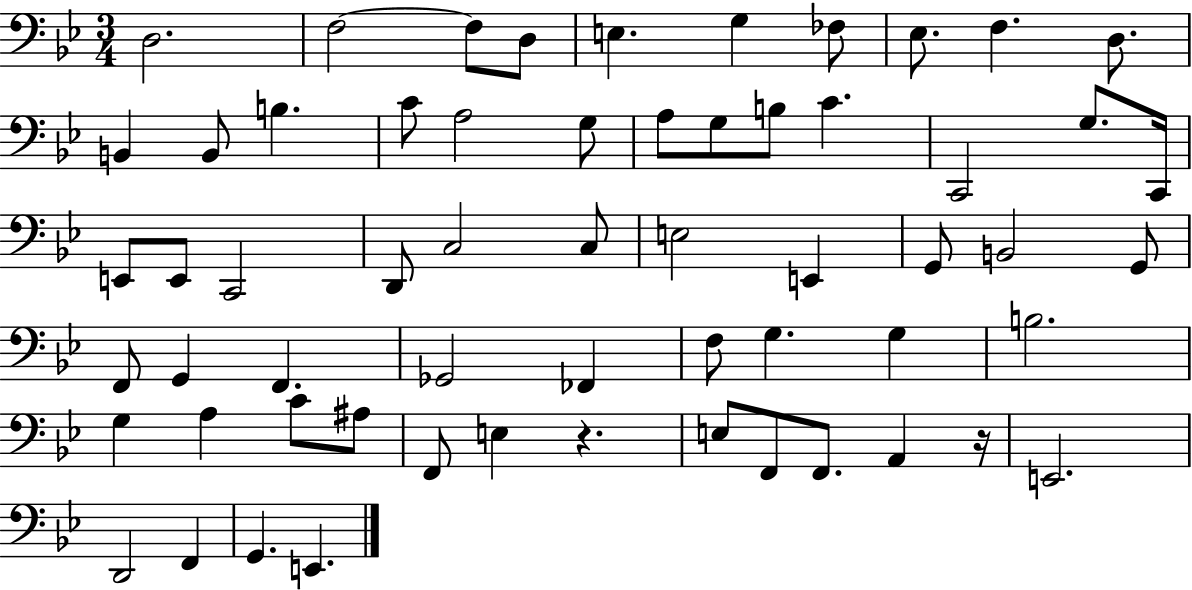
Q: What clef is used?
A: bass